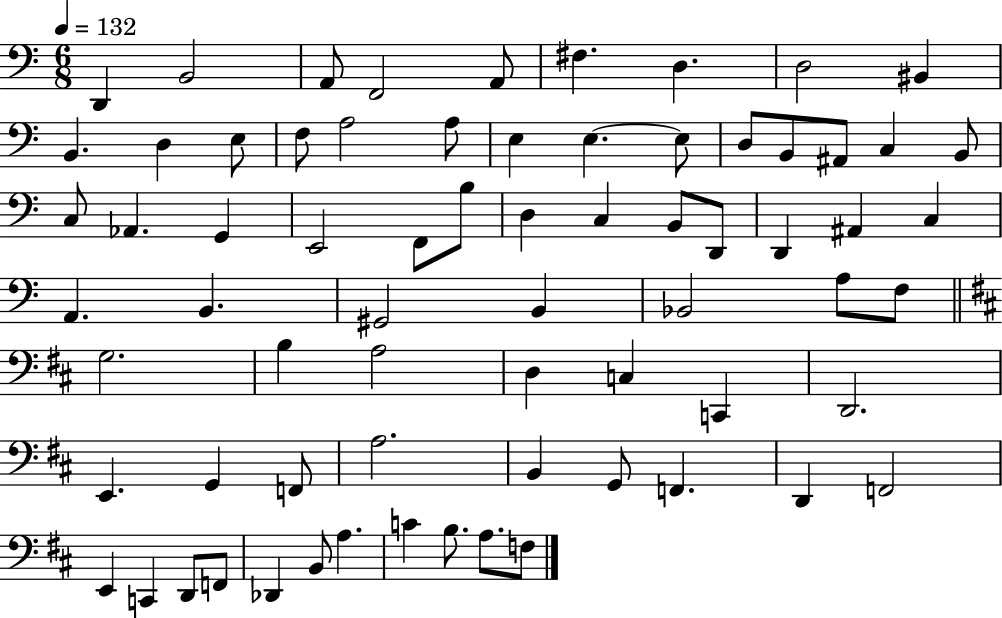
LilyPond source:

{
  \clef bass
  \numericTimeSignature
  \time 6/8
  \key c \major
  \tempo 4 = 132
  d,4 b,2 | a,8 f,2 a,8 | fis4. d4. | d2 bis,4 | \break b,4. d4 e8 | f8 a2 a8 | e4 e4.~ e8 | d8 b,8 ais,8 c4 b,8 | \break c8 aes,4. g,4 | e,2 f,8 b8 | d4 c4 b,8 d,8 | d,4 ais,4 c4 | \break a,4. b,4. | gis,2 b,4 | bes,2 a8 f8 | \bar "||" \break \key d \major g2. | b4 a2 | d4 c4 c,4 | d,2. | \break e,4. g,4 f,8 | a2. | b,4 g,8 f,4. | d,4 f,2 | \break e,4 c,4 d,8 f,8 | des,4 b,8 a4. | c'4 b8. a8. f8 | \bar "|."
}